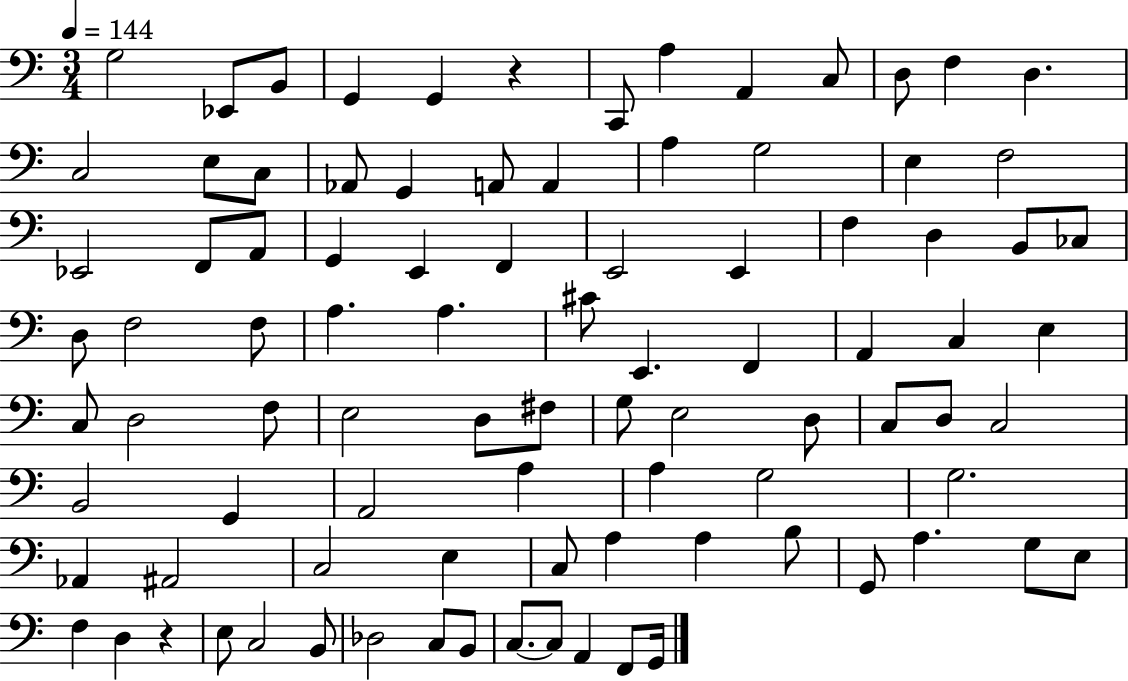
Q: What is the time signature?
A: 3/4